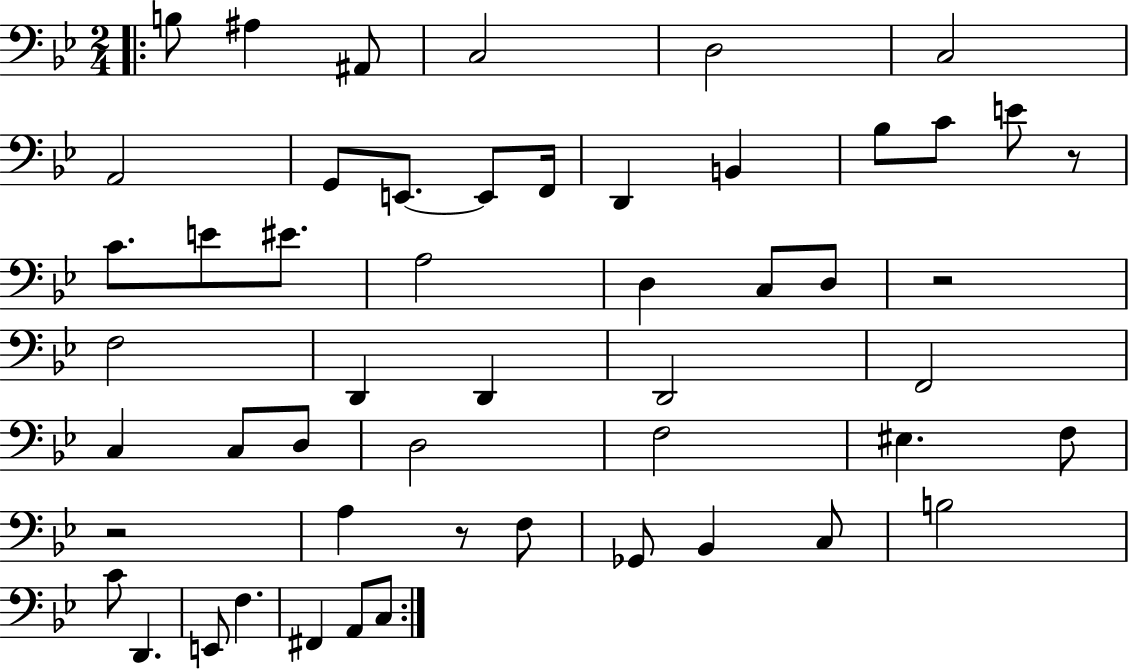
X:1
T:
M:2/4
L:1/8
K:Bb clef=bass
|: =B, ^A,2 ^A,, | C,4 | D,4 | C,4 |
A,,4 | G,, =E,,3/2- =E,, F,,/2 | D,,2 =B,,2 | B, C =E z |
C3/2 =E ^E3/2 | A,4 | D,2 C, D, | z4 |
F,4 | D,,2 D,,2 | D,,4 | F,,4 |
C,2 C, D, | D,4 | F,4 | ^E,3 F, |
z4 | A,2 z F, | _G,, B,,2 C, | =B,4 |
C D,,3 | =E,, F,3 | ^F,,2 A,, C, :|